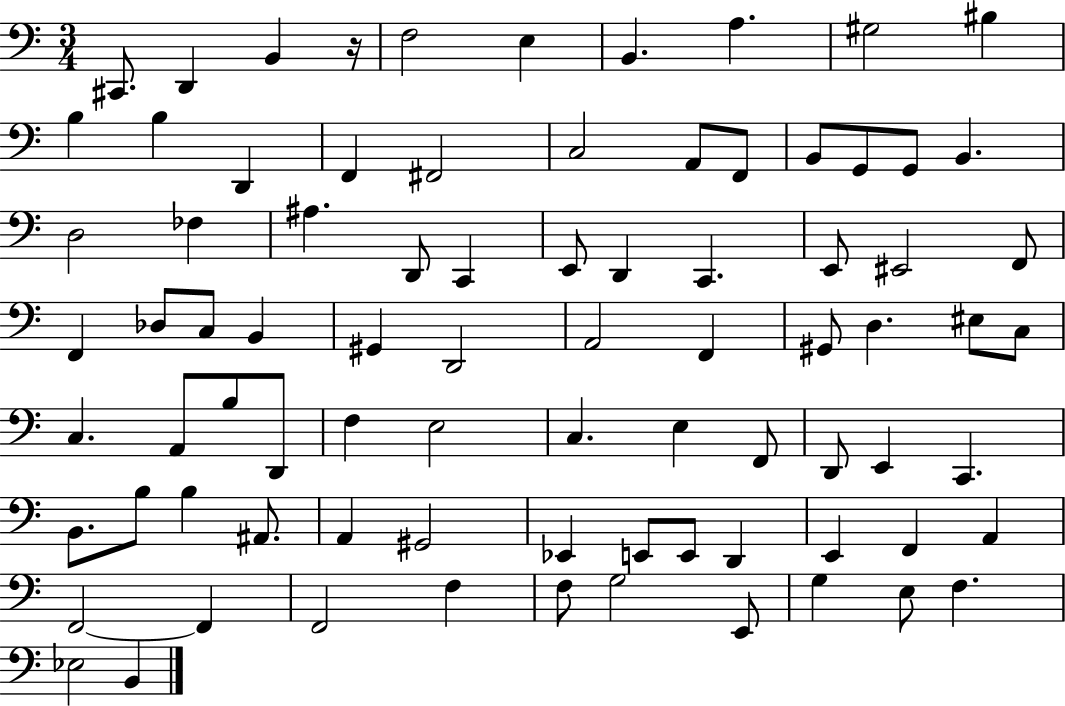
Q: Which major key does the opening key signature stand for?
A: C major